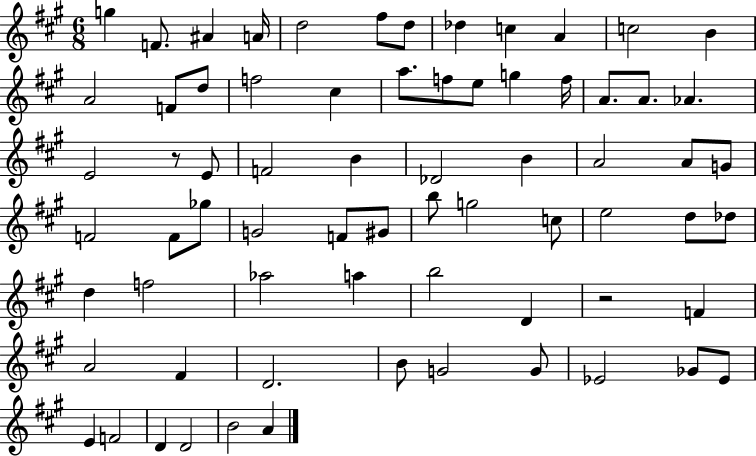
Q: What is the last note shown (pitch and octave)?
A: A4